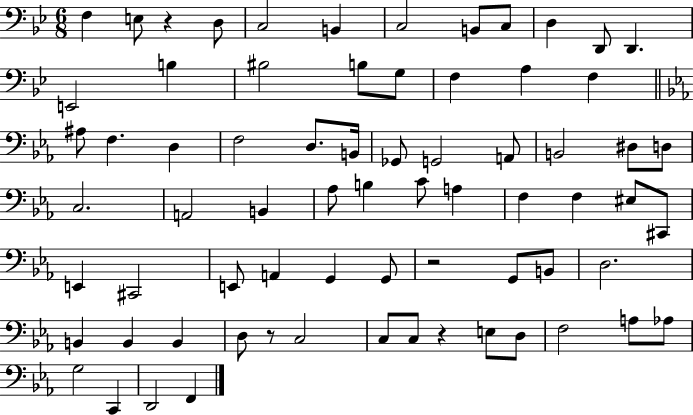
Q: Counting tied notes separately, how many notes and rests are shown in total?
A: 71